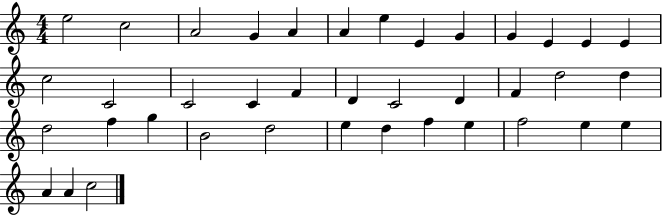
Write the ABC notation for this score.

X:1
T:
M:4/4
L:1/8
K:C
e4 c4 | A4 G2 A2 | A2 e2 E2 G2 | G2 E2 E2 E2 |
c4 C4 | C4 C2 F2 | D2 C4 D2 | F2 d4 d2 |
d4 f2 g2 | B4 d4 | e2 d2 f2 e2 | f4 e2 e2 |
A2 A2 c4 |]